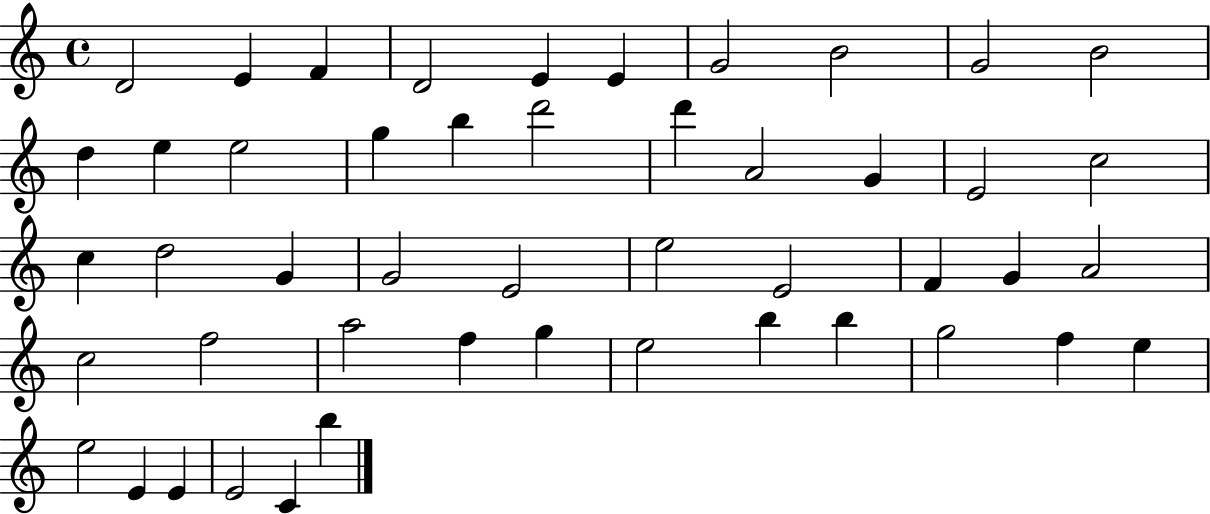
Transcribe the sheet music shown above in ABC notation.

X:1
T:
M:C
L:1/8
K:C
D4 E2 F2 | D4 E2 E2 | G4 B4 | G4 B4 |
d2 e2 e4 | g2 b2 d'4 | d'2 A4 G2 | E4 c4 |
c2 d4 G2 | G4 E4 | e4 E4 | F2 G2 A4 |
c4 f4 | a4 f2 g2 | e4 b2 b2 | g4 f2 e2 |
e4 E2 E2 | E4 C2 b2 |]